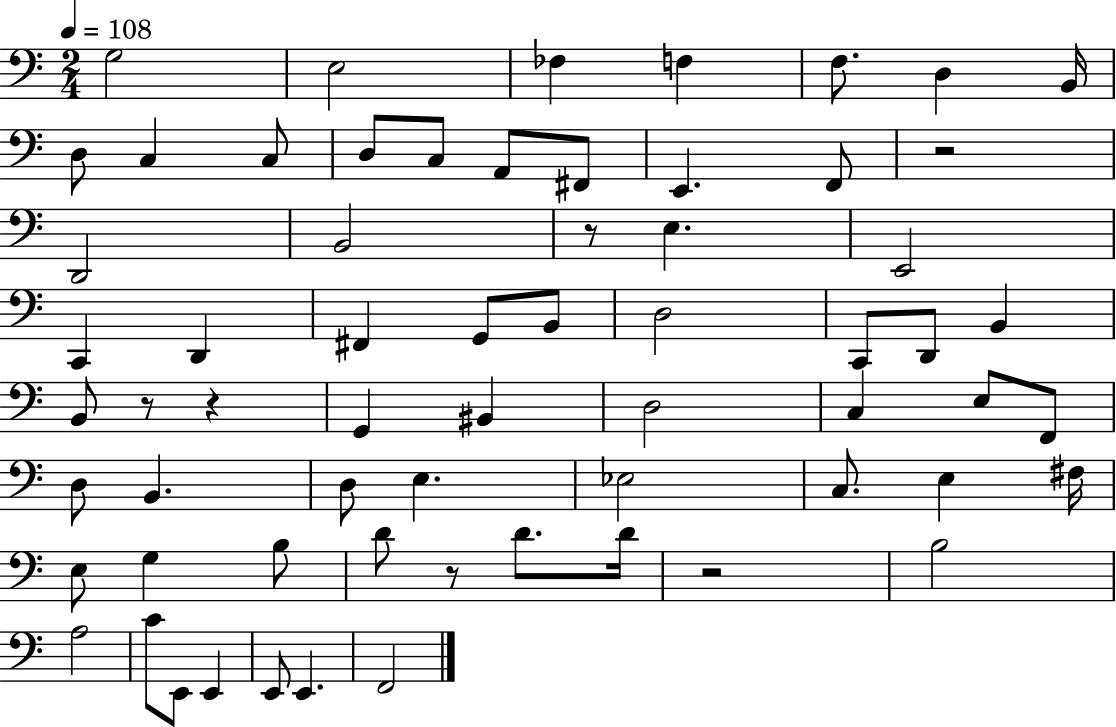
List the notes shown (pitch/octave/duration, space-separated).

G3/h E3/h Fb3/q F3/q F3/e. D3/q B2/s D3/e C3/q C3/e D3/e C3/e A2/e F#2/e E2/q. F2/e R/h D2/h B2/h R/e E3/q. E2/h C2/q D2/q F#2/q G2/e B2/e D3/h C2/e D2/e B2/q B2/e R/e R/q G2/q B#2/q D3/h C3/q E3/e F2/e D3/e B2/q. D3/e E3/q. Eb3/h C3/e. E3/q F#3/s E3/e G3/q B3/e D4/e R/e D4/e. D4/s R/h B3/h A3/h C4/e E2/e E2/q E2/e E2/q. F2/h